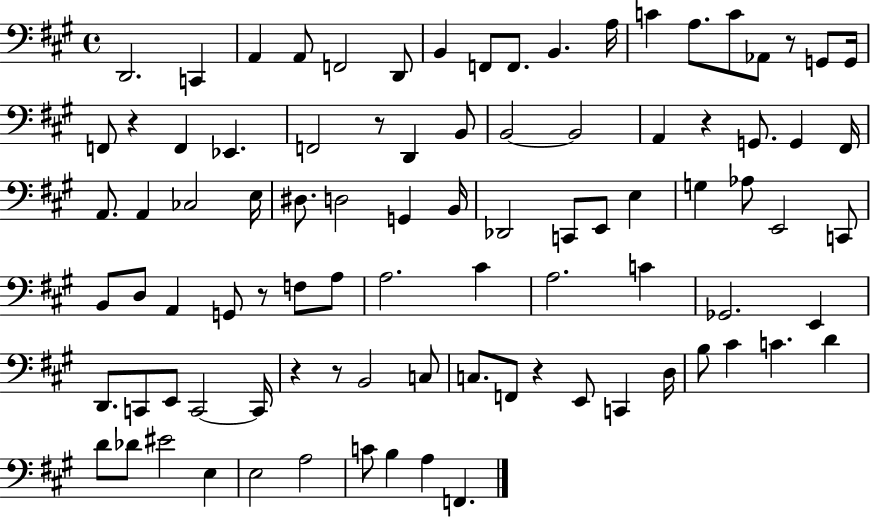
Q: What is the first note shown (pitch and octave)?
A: D2